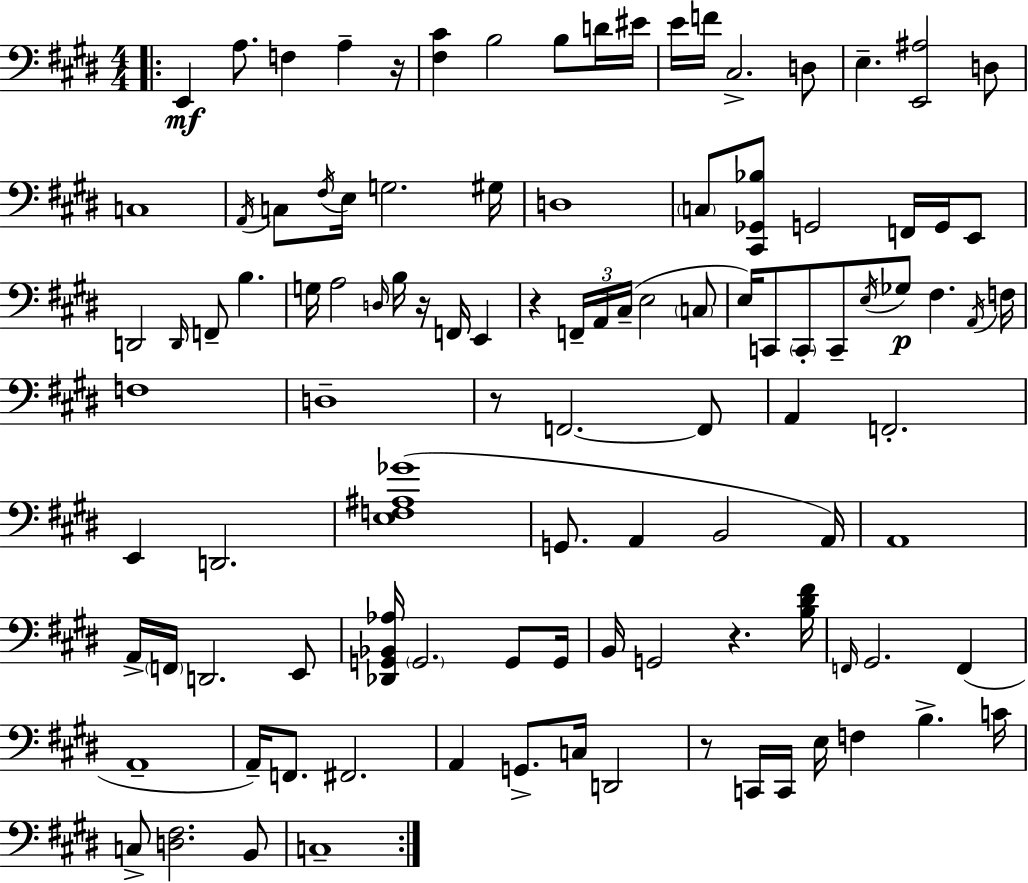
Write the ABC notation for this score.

X:1
T:
M:4/4
L:1/8
K:E clef=bass
|: !mf!E,,2 A,3/2 =F,2 !tenuto!A,2 z/2 | [F,C]2 B,4 B, =D/2 ^E/2 | E/2 =F/2 !accent!C,6 =D, | !tenuto!E,3 [E,,^A,]4 =D, |
=C,8 | {/A,,/2} =C, {/F,/2} E,/2 =G,6 ^G,/2 | =D,8 | =C, [^C,,_G,,_B,] =G,,4 =F,,/2 =G,,/2 E,, |
=D,,4 {=D,,/2} !tenuto!=F,, B,3 | =G,/2 A,4 {=D,/2} B,/2 z/2 =F,,/2 E,,2 | z2 (3!tenuto!=F,,/2 A,,/2 (!tenuto!C,/2 E,4 =C, | E,/2) =C,, .=C,, !tenuto!=C,, {/E,/2} !p!_G, F,3 {/A,,/2} =F,/2 |
=F,8 | !tenuto!=D,8 | z =F,,6- =F,, | A,,2 .=F,,6 |
E,,2 =D,,6 | ([E,=F,^A,_G]8 | =G,,3/2 A,,2 B,,4 A,,/2) | A,,8 |
!accent!A,,/2 =F,,/2 =D,,6 E,, | [_D,,=G,,_B,,_A,]/2 =G,,6 =G,, =G,,/2 | B,,/2 =G,,4 z3 [B,DF]/2 | {=F,,/2} G,,6 (=F,,2 |
!tenuto!A,,8 | !tenuto!A,,/2) =F,,3/2 ^F,,6 | A,,2 !accent!=G,,3/2 =C,/2 =D,,4 | z =C,,/2 =C,,/2 E,/2 =F,2 !accent!B,3 =C/2 |
!accent!=C, [=D,F,]6 B,, | !tenuto!=C,8 :|